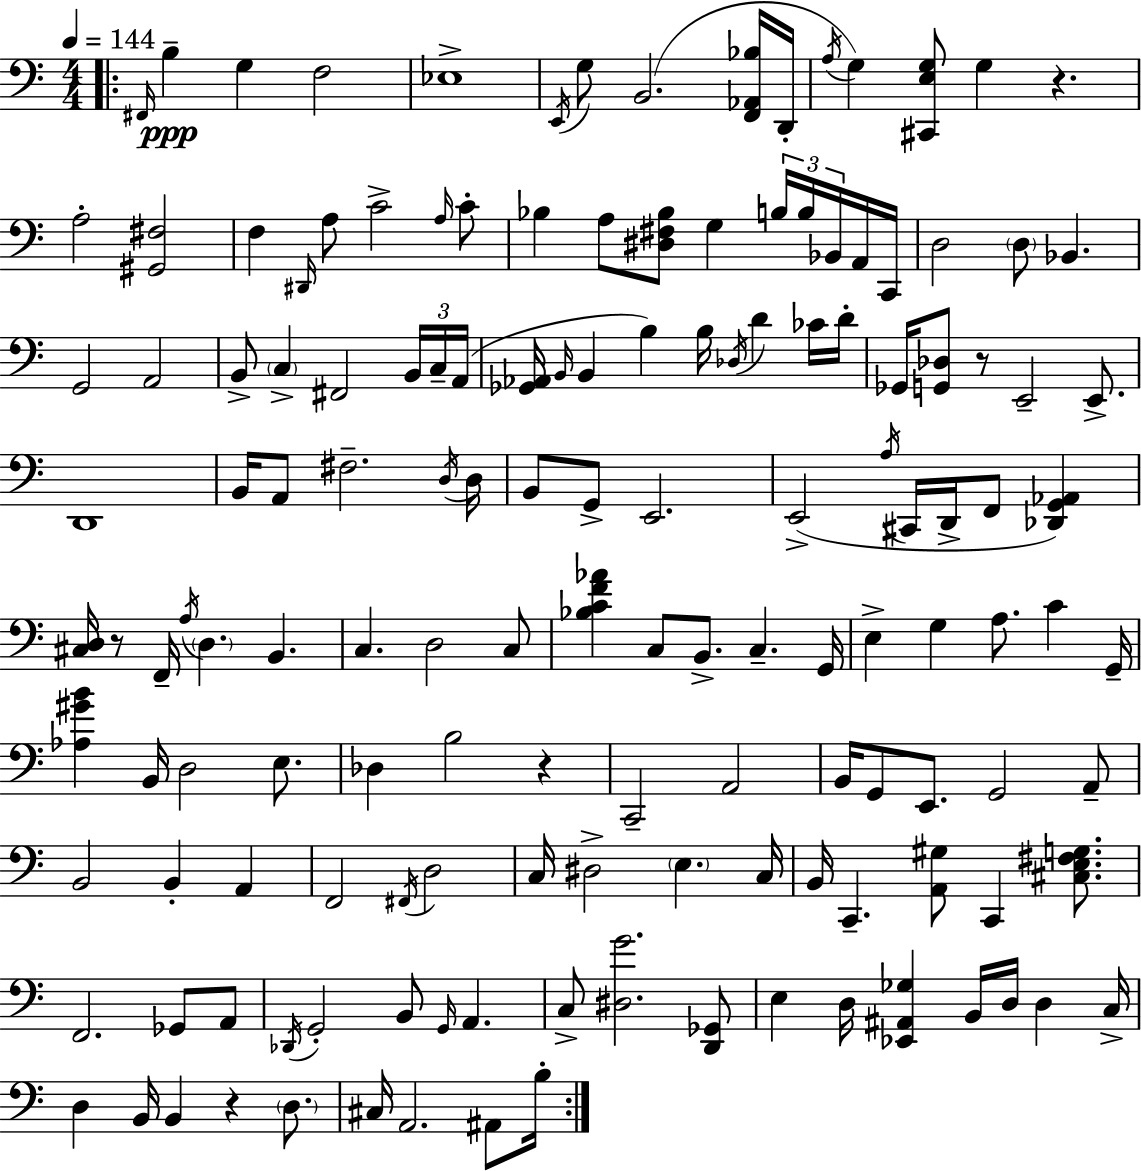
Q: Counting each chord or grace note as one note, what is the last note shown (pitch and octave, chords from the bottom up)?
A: B3